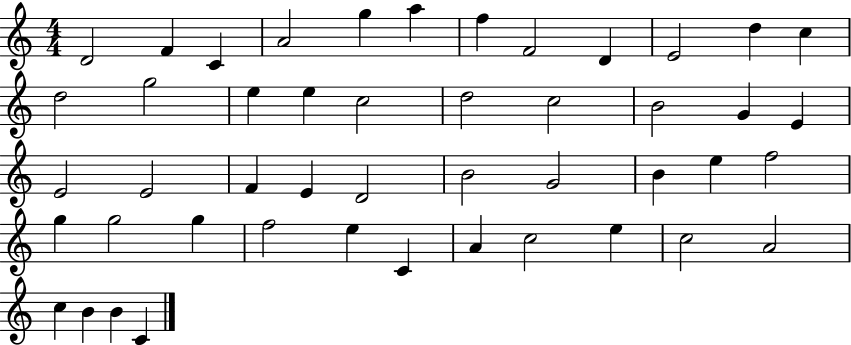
D4/h F4/q C4/q A4/h G5/q A5/q F5/q F4/h D4/q E4/h D5/q C5/q D5/h G5/h E5/q E5/q C5/h D5/h C5/h B4/h G4/q E4/q E4/h E4/h F4/q E4/q D4/h B4/h G4/h B4/q E5/q F5/h G5/q G5/h G5/q F5/h E5/q C4/q A4/q C5/h E5/q C5/h A4/h C5/q B4/q B4/q C4/q